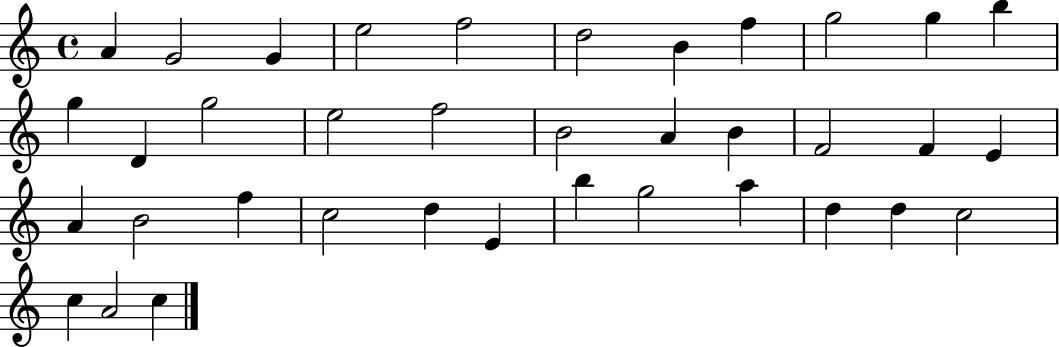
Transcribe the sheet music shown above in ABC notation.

X:1
T:
M:C
L:1/8
K:C
A2 G4 G2 | e4 f4 | d4 B2 f2 | g4 g2 b2 |
g2 D2 g4 | e4 f4 | B4 A2 B2 | F4 F2 E2 |
A2 B4 f2 | c4 d2 E2 | b2 g4 a2 | d2 d2 c4 |
c2 A4 c2 |]